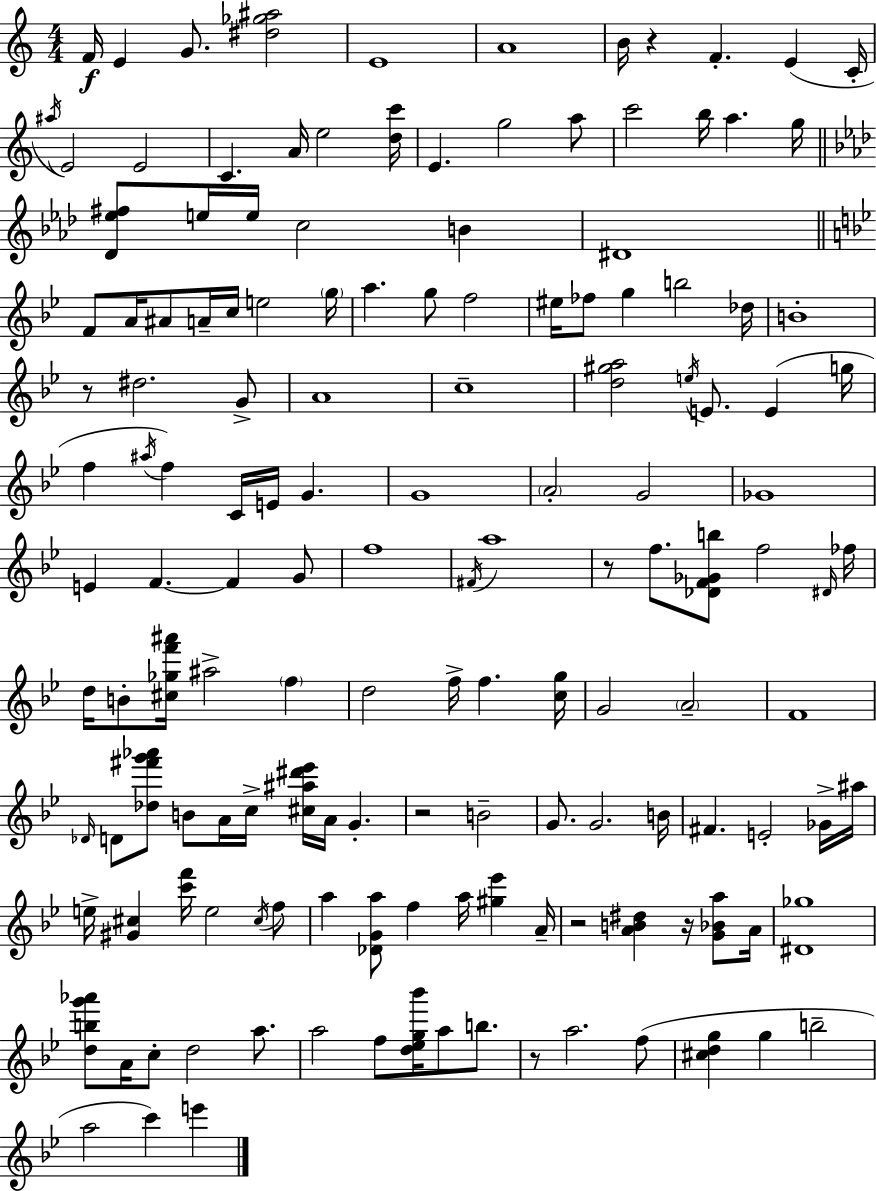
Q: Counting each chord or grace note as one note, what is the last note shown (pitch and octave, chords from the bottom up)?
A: E6